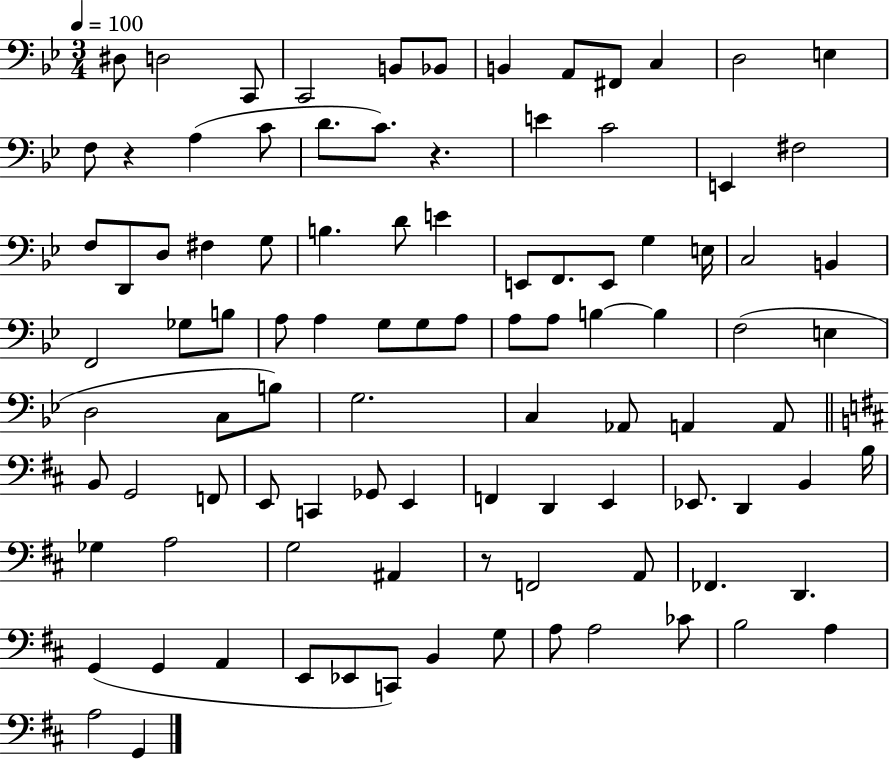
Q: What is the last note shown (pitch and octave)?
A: G2